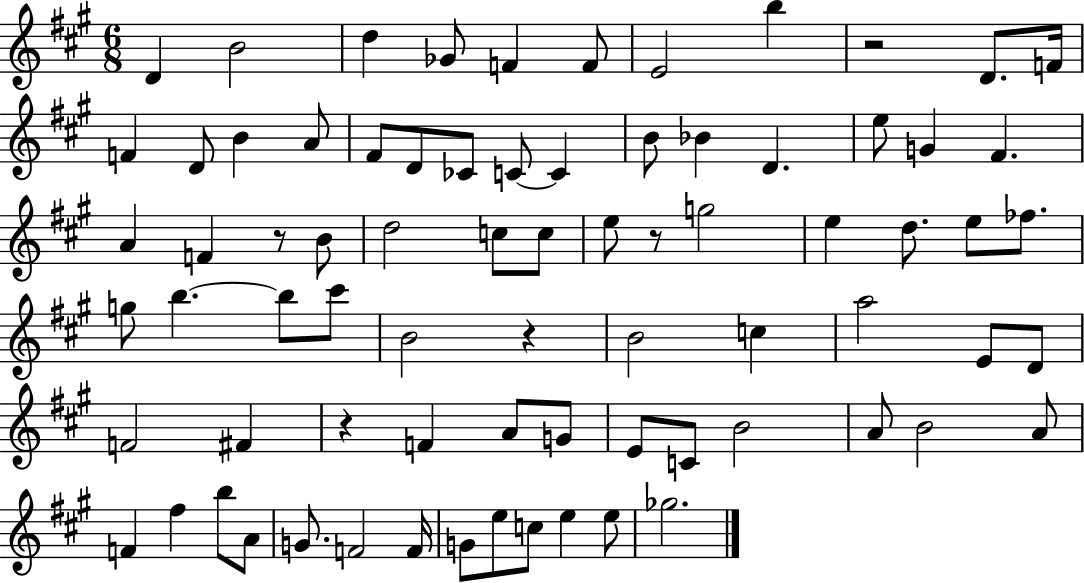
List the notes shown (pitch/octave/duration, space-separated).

D4/q B4/h D5/q Gb4/e F4/q F4/e E4/h B5/q R/h D4/e. F4/s F4/q D4/e B4/q A4/e F#4/e D4/e Cb4/e C4/e C4/q B4/e Bb4/q D4/q. E5/e G4/q F#4/q. A4/q F4/q R/e B4/e D5/h C5/e C5/e E5/e R/e G5/h E5/q D5/e. E5/e Fb5/e. G5/e B5/q. B5/e C#6/e B4/h R/q B4/h C5/q A5/h E4/e D4/e F4/h F#4/q R/q F4/q A4/e G4/e E4/e C4/e B4/h A4/e B4/h A4/e F4/q F#5/q B5/e A4/e G4/e. F4/h F4/s G4/e E5/e C5/e E5/q E5/e Gb5/h.